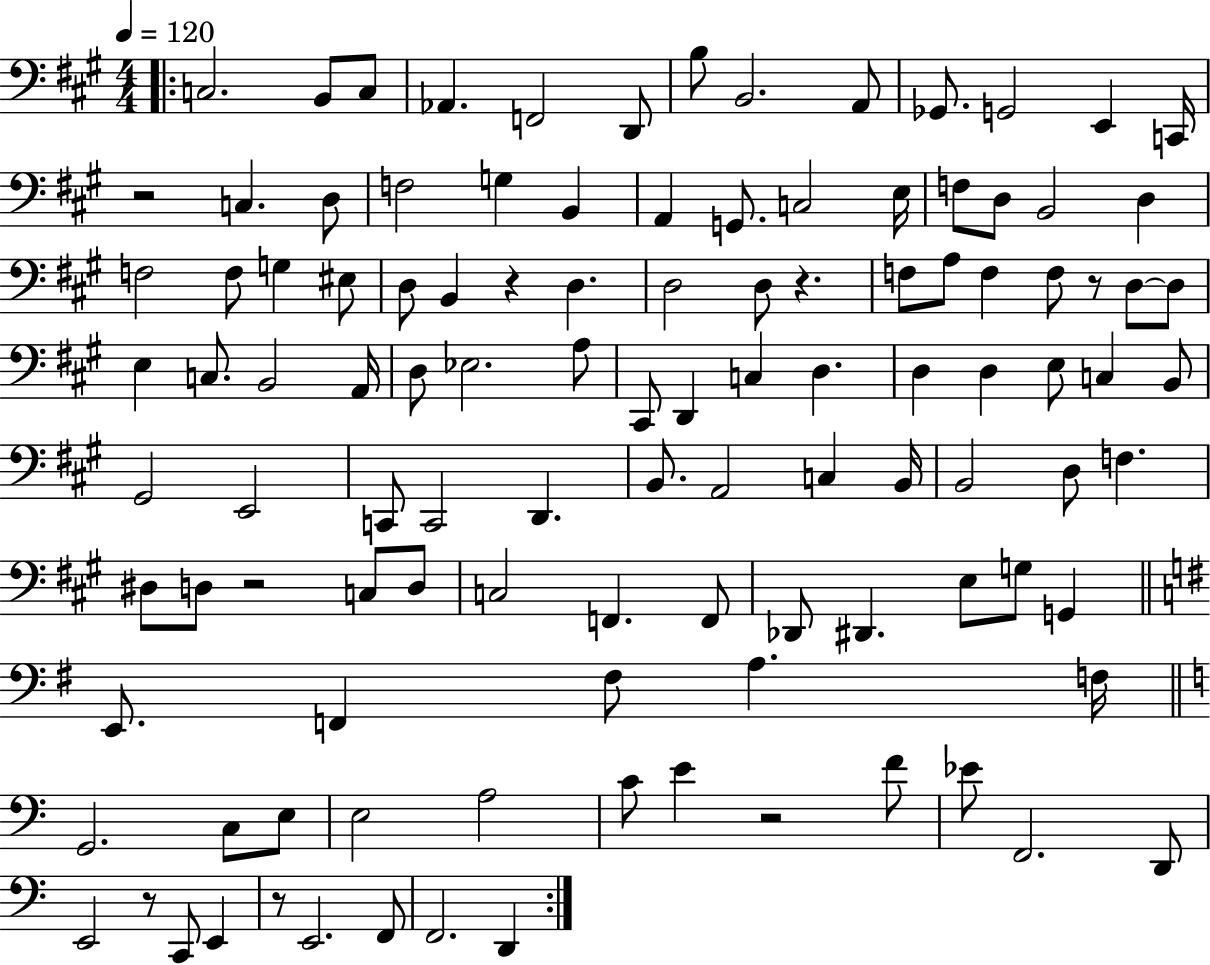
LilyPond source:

{
  \clef bass
  \numericTimeSignature
  \time 4/4
  \key a \major
  \tempo 4 = 120
  \repeat volta 2 { \bar ".|:" c2. b,8 c8 | aes,4. f,2 d,8 | b8 b,2. a,8 | ges,8. g,2 e,4 c,16 | \break r2 c4. d8 | f2 g4 b,4 | a,4 g,8. c2 e16 | f8 d8 b,2 d4 | \break f2 f8 g4 eis8 | d8 b,4 r4 d4. | d2 d8 r4. | f8 a8 f4 f8 r8 d8~ d8 | \break e4 c8. b,2 a,16 | d8 ees2. a8 | cis,8 d,4 c4 d4. | d4 d4 e8 c4 b,8 | \break gis,2 e,2 | c,8 c,2 d,4. | b,8. a,2 c4 b,16 | b,2 d8 f4. | \break dis8 d8 r2 c8 d8 | c2 f,4. f,8 | des,8 dis,4. e8 g8 g,4 | \bar "||" \break \key g \major e,8. f,4 fis8 a4. f16 | \bar "||" \break \key c \major g,2. c8 e8 | e2 a2 | c'8 e'4 r2 f'8 | ees'8 f,2. d,8 | \break e,2 r8 c,8 e,4 | r8 e,2. f,8 | f,2. d,4 | }
}